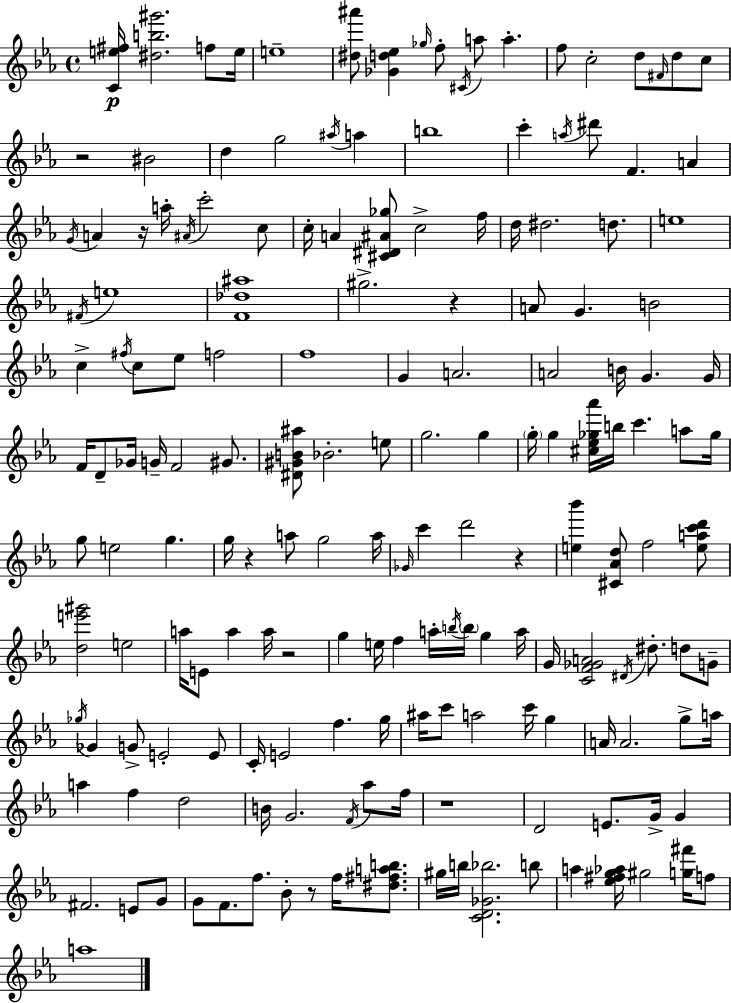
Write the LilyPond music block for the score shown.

{
  \clef treble
  \time 4/4
  \defaultTimeSignature
  \key c \minor
  <c' e'' fis''>16\p <dis'' b'' gis'''>2. f''8 e''16 | e''1-- | <dis'' ais'''>8 <ges' d'' ees''>4 \grace { ges''16 } f''8-. \acciaccatura { cis'16 } a''8 a''4.-. | f''8 c''2-. d''8 \grace { fis'16 } d''8 c''8 | \break r2 bis'2 | d''4 g''2 \acciaccatura { ais''16 } a''4 | b''1 | c'''4-. \acciaccatura { a''16 } dis'''8 f'4. a'4 | \break \acciaccatura { g'16 } a'4 r16 a''16-. \acciaccatura { ais'16 } c'''2-. c''8 | c''16-. a'4 <cis' dis' ais' ges''>8 c''2-> f''16 | d''16 dis''2. d''8. | e''1 | \break \acciaccatura { fis'16 } e''1 | <f' des'' ais''>1 | gis''2.-> r4 | a'8 g'4. b'2 | \break c''4-> \acciaccatura { fis''16 } c''8 ees''8 f''2 | f''1 | g'4 a'2. | a'2 b'16 g'4. g'16 | \break f'16 d'8-- ges'16 g'16-- f'2 gis'8. | <dis' gis' b' ais''>8 bes'2.-. e''8 | g''2. g''4 | \parenthesize g''16-. g''4 <cis'' ees'' ges'' aes'''>16 b''16 c'''4. a''8 ges''16 | \break g''8 e''2 g''4. | g''16 r4 a''8 g''2 a''16 | \grace { ges'16 } c'''4 d'''2 r4 | <e'' bes'''>4 <cis' aes' d''>8 f''2 <e'' a'' c''' d'''>8 | \break <d'' e''' gis'''>2 e''2 | a''16 e'8 a''4 a''16 r2 | g''4 e''16 f''4 a''16-. \acciaccatura { b''16 } \parenthesize b''16 g''4 a''16 | g'16 <c' f' ges' a'>2 \acciaccatura { dis'16 } dis''8.-. d''8 g'8-- | \break \acciaccatura { ges''16 } ges'4 g'8-> e'2-. e'8 | c'16-. e'2 f''4. g''16 | ais''16 c'''8 a''2 c'''16 g''4 | a'16 a'2. g''8-> a''16 | \break a''4 f''4 d''2 | b'16 g'2. \acciaccatura { f'16 } aes''8 f''16 | r1 | d'2 e'8. g'16-> g'4 | \break fis'2. e'8 g'8 | g'8 f'8. f''8. bes'8-. r8 f''16 <dis'' fis'' a'' b''>8. | gis''16 b''16 <c' d' ges' bes''>2. b''8 | a''4 <ees'' fis'' g'' aes''>16 gis''2 <g'' fis'''>16 f''8 | \break a''1 | \bar "|."
}